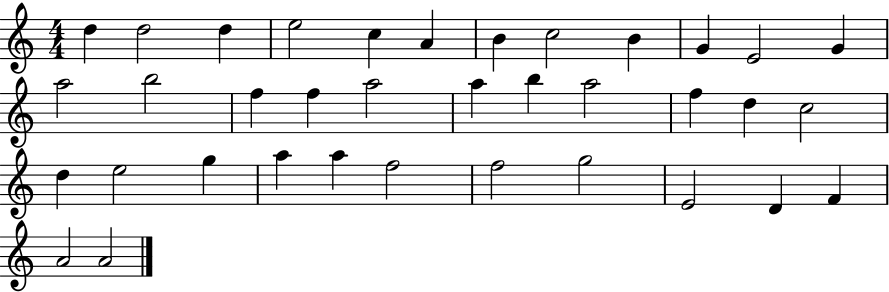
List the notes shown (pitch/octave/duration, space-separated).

D5/q D5/h D5/q E5/h C5/q A4/q B4/q C5/h B4/q G4/q E4/h G4/q A5/h B5/h F5/q F5/q A5/h A5/q B5/q A5/h F5/q D5/q C5/h D5/q E5/h G5/q A5/q A5/q F5/h F5/h G5/h E4/h D4/q F4/q A4/h A4/h